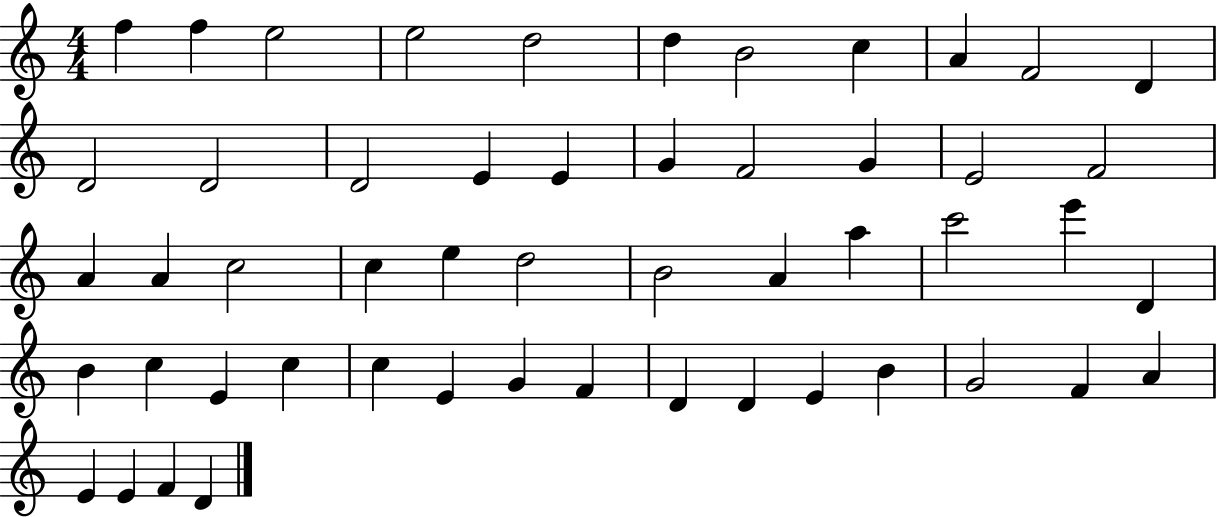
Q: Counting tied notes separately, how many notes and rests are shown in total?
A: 52